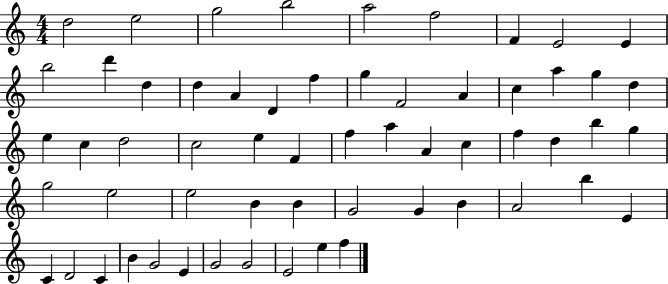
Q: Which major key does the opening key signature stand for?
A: C major